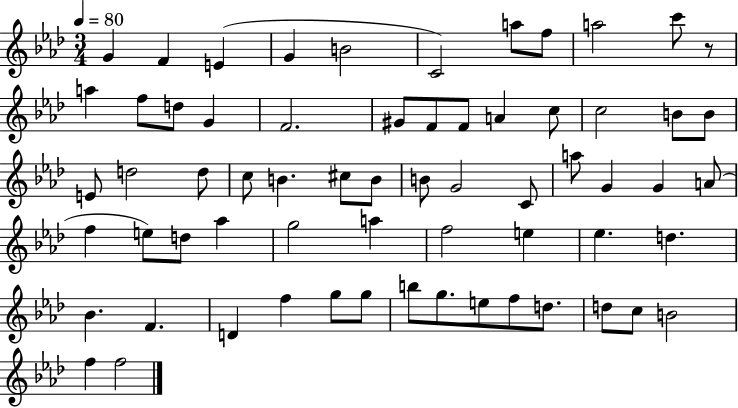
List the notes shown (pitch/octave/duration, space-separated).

G4/q F4/q E4/q G4/q B4/h C4/h A5/e F5/e A5/h C6/e R/e A5/q F5/e D5/e G4/q F4/h. G#4/e F4/e F4/e A4/q C5/e C5/h B4/e B4/e E4/e D5/h D5/e C5/e B4/q. C#5/e B4/e B4/e G4/h C4/e A5/e G4/q G4/q A4/e F5/q E5/e D5/e Ab5/q G5/h A5/q F5/h E5/q Eb5/q. D5/q. Bb4/q. F4/q. D4/q F5/q G5/e G5/e B5/e G5/e. E5/e F5/e D5/e. D5/e C5/e B4/h F5/q F5/h